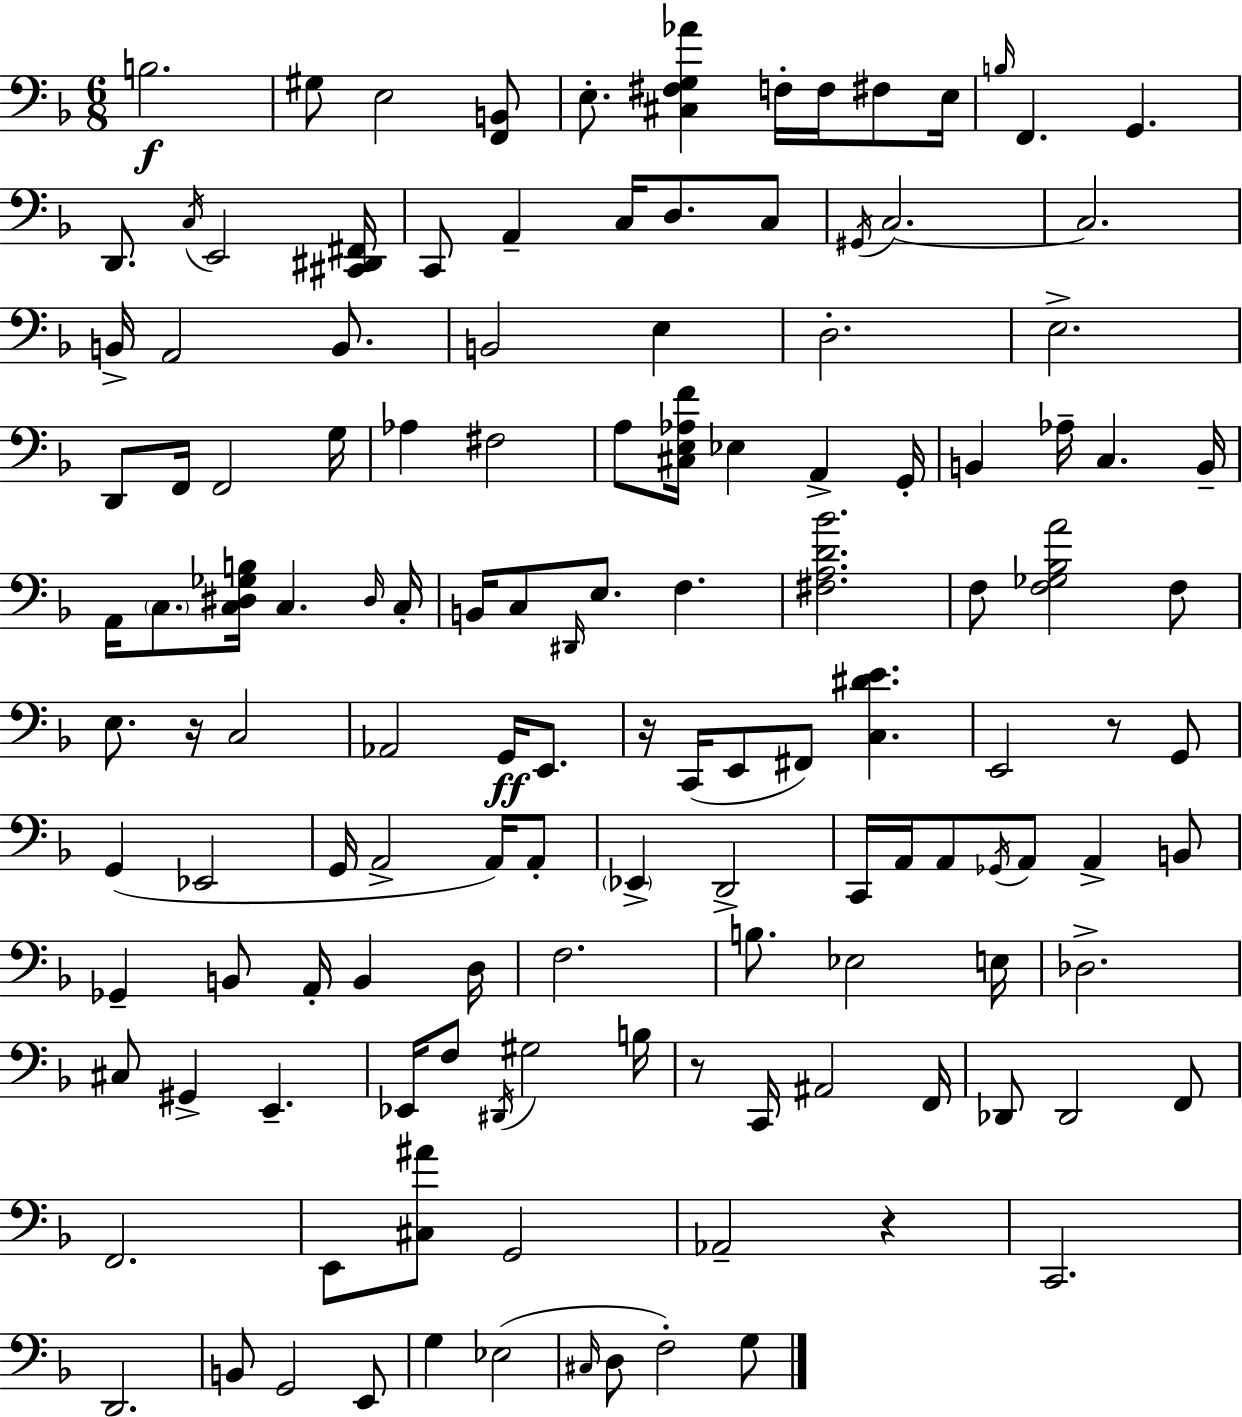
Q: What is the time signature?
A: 6/8